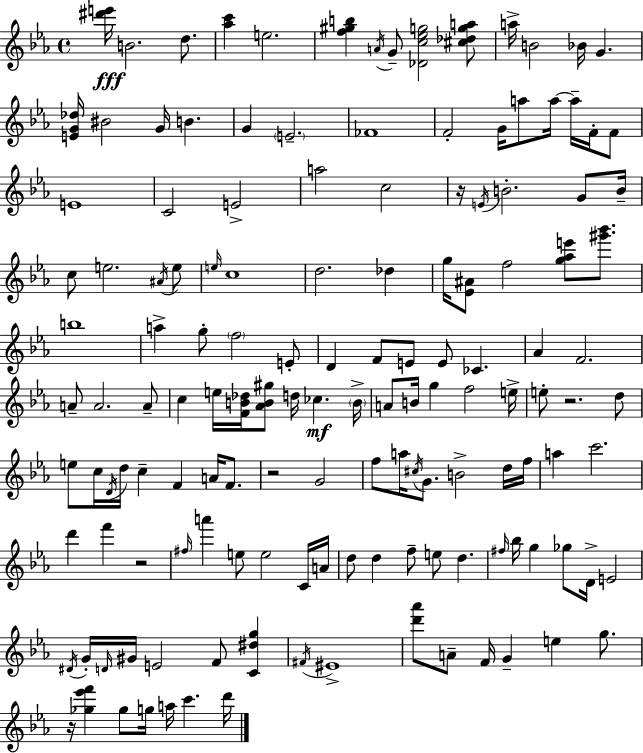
[D#6,E6]/s B4/h. D5/e. [Ab5,C6]/q E5/h. [F5,G#5,B5]/q {A4/s} G4/e [Db4,C5,Eb5,G5]/h [C#5,Db5,G5,A5]/e A5/s B4/h Bb4/s G4/q. [E4,G4,Db5]/s B#4/h G4/s B4/q. G4/q E4/h. Fb4/w F4/h G4/s A5/e A5/s A5/s F4/s F4/e E4/w C4/h E4/h A5/h C5/h R/s {E4/s} B4/h. G4/e B4/s C5/e E5/h. {A#4/s} E5/e {E5/s} C5/w D5/h. Db5/q G5/s [Eb4,A#4]/e F5/h [G5,Ab5,E6]/e [G#6,Bb6]/e. B5/w A5/q G5/e F5/h E4/e D4/q F4/e E4/e E4/e Cb4/q. Ab4/q F4/h. A4/e A4/h. A4/e C5/q E5/s [F4,B4,Db5]/s [Ab4,B4,G#5]/e D5/s Cb5/q. B4/s A4/e B4/s G5/q F5/h E5/s E5/e R/h. D5/e E5/e C5/s {D4/s} D5/s C5/q F4/q A4/s F4/e. R/h G4/h F5/e A5/s {C#5/s} G4/e. B4/h D5/s F5/s A5/q C6/h. D6/q F6/q R/h {F#5/s} A6/q E5/e E5/h C4/s A4/s D5/e D5/q F5/e E5/e D5/q. {F#5/s} Bb5/s G5/q Gb5/e D4/s E4/h {D#4/s} G4/s {D4/s} G#4/s E4/h F4/e [C4,D#5,G5]/q {F#4/s} E#4/w [D6,Ab6]/e A4/e F4/s G4/q E5/q G5/e. R/s [Gb5,Eb6,F6]/q Gb5/e G5/s A5/s C6/q. D6/s